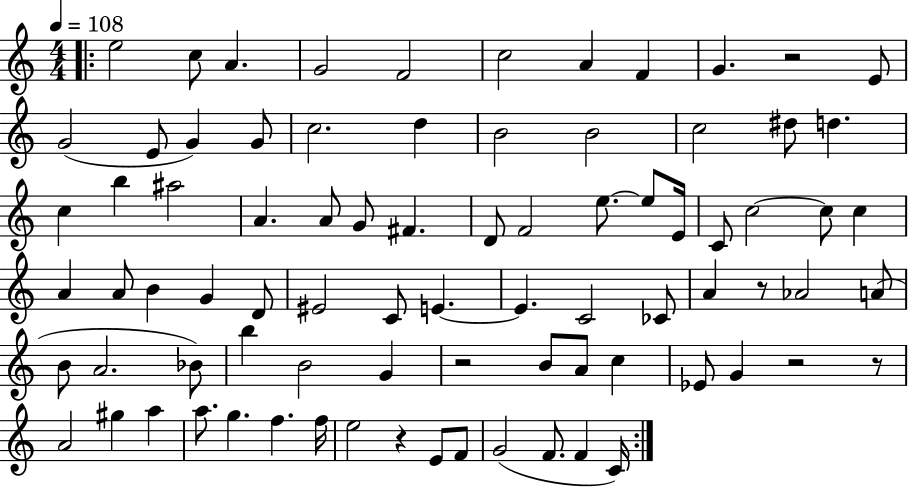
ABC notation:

X:1
T:
M:4/4
L:1/8
Q:1/4=108
K:C
|: e4 c A3 | G4 F4 | c4 A2 F2 | G3 z4 E |
(G4 E G2) G | c6 d2 | B4 B4 | c4 ^d =d3 |
c2 b2 ^a4 | A3 A G ^F3 | D F4 e3/2- e E/2 | C c4- c c2 |
A2 A B2 G2 D | ^E4 C =E3- | E3 C4 _C | A2 z _A4 (=A |
B A6 _B) | b2 B4 G2 | z4 B A c2 | _E G2 z4 z |
A4 ^g2 a2 | a3/2 g3 f3 f/2 | e4 z2 E F | (G4 F3/2 F2 C/2) :|